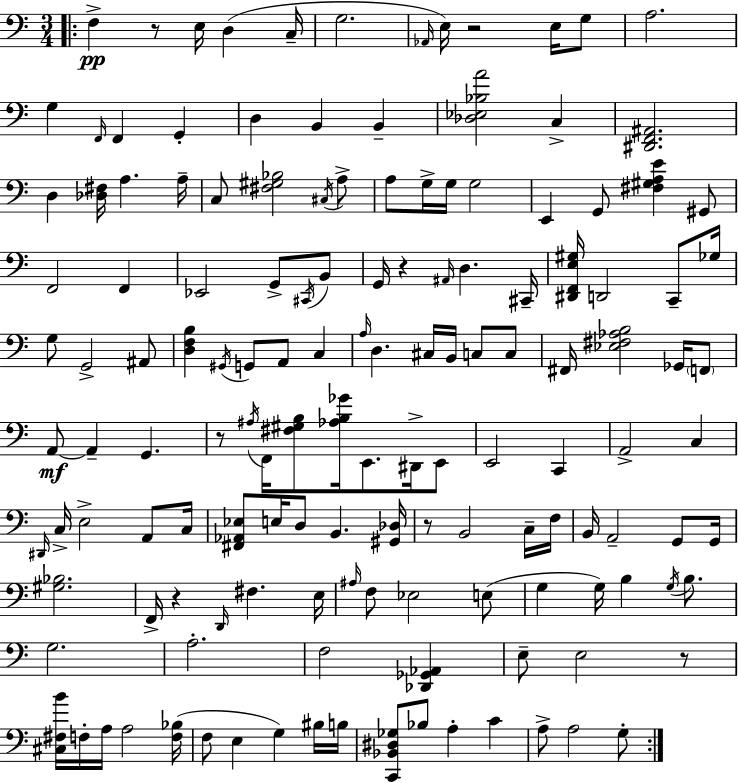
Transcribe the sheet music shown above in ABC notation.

X:1
T:
M:3/4
L:1/8
K:Am clef=bass
|: !pp!!accent!F,2 z E,/2 (D,2 !tenuto!C,/2 | G,6 | {_A,,/2} E,/2) z4 E,/2 G, | A,6 |
G,2 {F,,/2} F,,2 .G,,2 | D,2 B,,2 !tenuto!B,,2 | [_D,_E,_B,A]4 !accent!C,2 | [^D,,F,,^A,,]6 |
D,2 [_D,^F,]/2 A,3 !tenuto!A,/2 | C, [^F,^G,_B,]4 {/^C,/2} !accent!A, | A, !accent!G,/2 G,/2 G,4 | E,,2 G,, [^F,^G,A,E]2 ^G,, |
F,,4 F,,2 | _E,,4 !accent!G,, {/^C,,/2} B,, | G,,/2 z2 {^A,,/2} D,3 !tenuto!^C,,/2 | [^D,,F,,E,^G,]/2 =D,,4 !tenuto!C,, _G,/2 |
G, !accent!G,,4 ^A,, | [D,F,B,]2 {/^G,,/2} =G,, A,, C,2 | {A,/2} D,3 ^C,/2 B,,/2 =C, =C, | ^F,,/2 [_E,^F,_A,B,]4 _G,,/2 =F,, |
!mf!A,,- !tenuto!A,,2 G,,3 | z {/^A,/2} F,,/2 [^F,^G,B,] [_A,B,_G]/2 E,,3/2 !accent!^D,,/2 E,, | E,,4 C,,2 | !accent!A,,4 C,2 |
{^D,,/2} !accent!C,/2 !accent!E,4 A,, C,/2 | [^F,,_A,,_E,] =E,/2 D, B,,3 [^G,,_D,]/2 | z B,,4 !tenuto!C,/2 F,/2 | B,,/2 !tenuto!A,,4 G,, G,,/2 |
[^G,_B,]6 | !accent!F,,/2 z2 {D,,/2} ^F,3 E,/2 | {^A,/2} F, _E,4 (=E, | G,2 G,/2) B,2 {/G,/2} B,3/2 |
G,6 | .A,6 | F,4 [_D,,_G,,_A,,]2 | !tenuto!E, E,4 z |
[^C,^F,B]/2 .=F,/2 A,/2 A,4 ([=F,_B,]/2 | F, E,2 G,2) ^B,/2 =B,/2 | [C,,_B,,^D,_G,] _B, .A,2 C2 | !accent!A, A,4 .G, :|